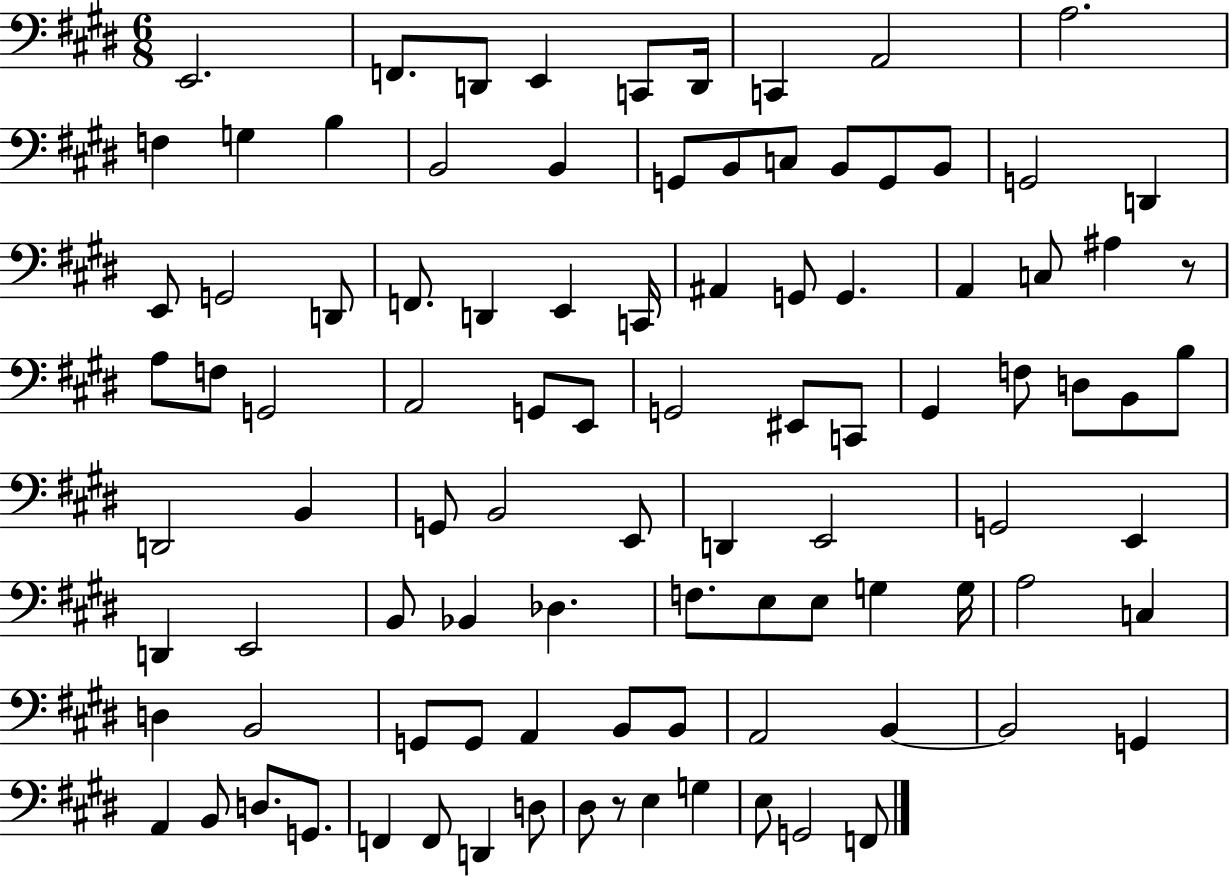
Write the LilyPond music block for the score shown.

{
  \clef bass
  \numericTimeSignature
  \time 6/8
  \key e \major
  e,2. | f,8. d,8 e,4 c,8 d,16 | c,4 a,2 | a2. | \break f4 g4 b4 | b,2 b,4 | g,8 b,8 c8 b,8 g,8 b,8 | g,2 d,4 | \break e,8 g,2 d,8 | f,8. d,4 e,4 c,16 | ais,4 g,8 g,4. | a,4 c8 ais4 r8 | \break a8 f8 g,2 | a,2 g,8 e,8 | g,2 eis,8 c,8 | gis,4 f8 d8 b,8 b8 | \break d,2 b,4 | g,8 b,2 e,8 | d,4 e,2 | g,2 e,4 | \break d,4 e,2 | b,8 bes,4 des4. | f8. e8 e8 g4 g16 | a2 c4 | \break d4 b,2 | g,8 g,8 a,4 b,8 b,8 | a,2 b,4~ | b,2 g,4 | \break a,4 b,8 d8. g,8. | f,4 f,8 d,4 d8 | dis8 r8 e4 g4 | e8 g,2 f,8 | \break \bar "|."
}